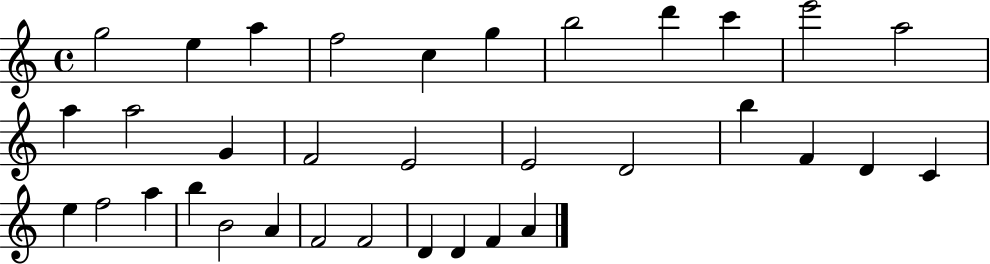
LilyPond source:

{
  \clef treble
  \time 4/4
  \defaultTimeSignature
  \key c \major
  g''2 e''4 a''4 | f''2 c''4 g''4 | b''2 d'''4 c'''4 | e'''2 a''2 | \break a''4 a''2 g'4 | f'2 e'2 | e'2 d'2 | b''4 f'4 d'4 c'4 | \break e''4 f''2 a''4 | b''4 b'2 a'4 | f'2 f'2 | d'4 d'4 f'4 a'4 | \break \bar "|."
}